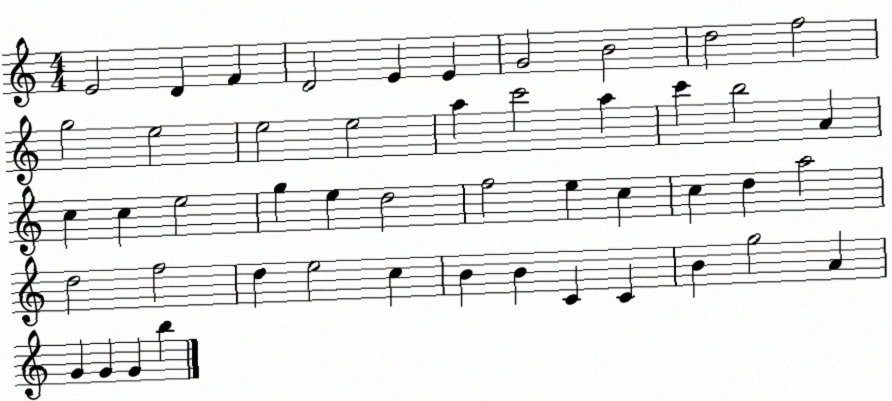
X:1
T:
M:4/4
L:1/8
K:C
E4 D2 F2 | D4 E2 E2 | G4 B4 | d4 f4 |
g4 e4 | e4 e4 | a2 c'4 a2 | c'2 b4 A2 |
c2 c2 e4 | g2 e2 d4 | f4 e2 c2 | c2 d2 a4 |
d4 f4 | d2 e4 c2 | B2 B2 C2 C2 | B2 g4 A2 |
G2 G2 G2 b2 |]